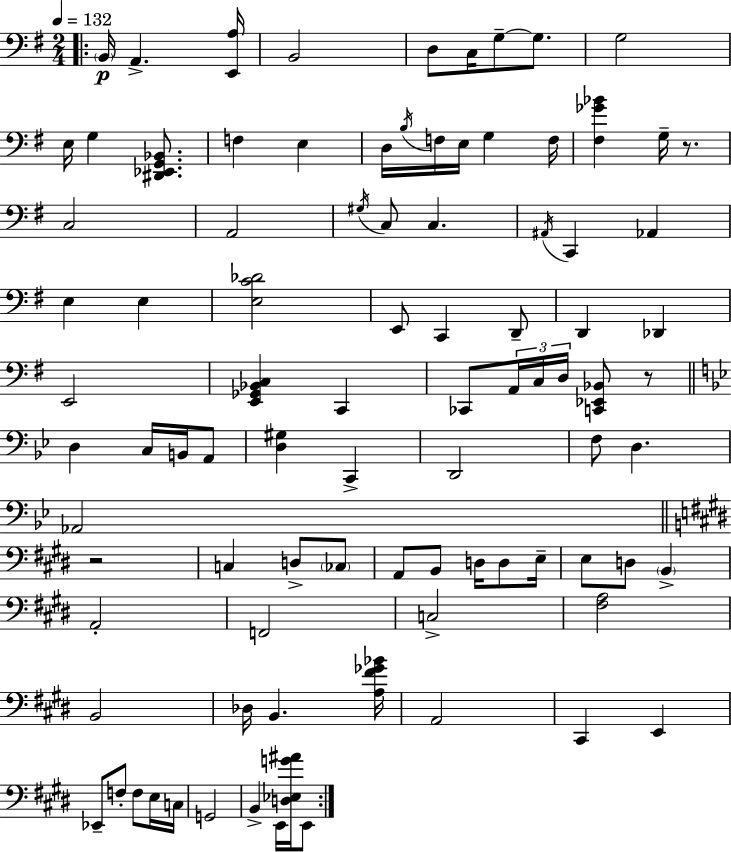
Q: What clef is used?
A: bass